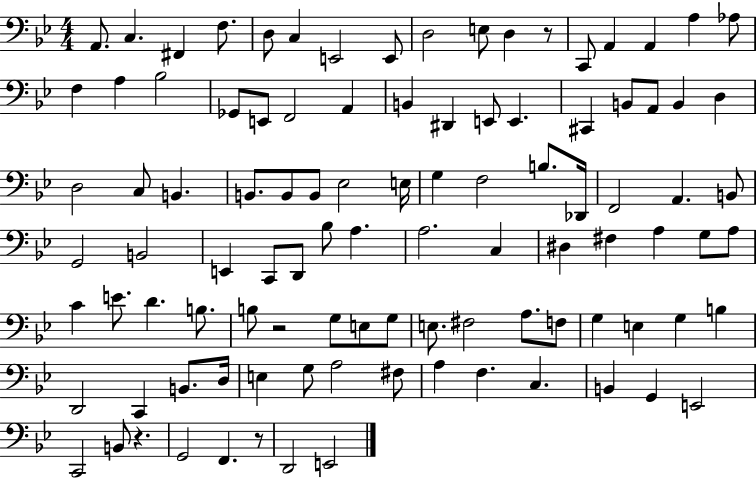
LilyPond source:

{
  \clef bass
  \numericTimeSignature
  \time 4/4
  \key bes \major
  a,8. c4. fis,4 f8. | d8 c4 e,2 e,8 | d2 e8 d4 r8 | c,8 a,4 a,4 a4 aes8 | \break f4 a4 bes2 | ges,8 e,8 f,2 a,4 | b,4 dis,4 e,8 e,4. | cis,4 b,8 a,8 b,4 d4 | \break d2 c8 b,4. | b,8. b,8 b,8 ees2 e16 | g4 f2 b8. des,16 | f,2 a,4. b,8 | \break g,2 b,2 | e,4 c,8 d,8 bes8 a4. | a2. c4 | dis4 fis4 a4 g8 a8 | \break c'4 e'8. d'4. b8. | b8 r2 g8 e8 g8 | e8. fis2 a8. f8 | g4 e4 g4 b4 | \break d,2 c,4 b,8. d16 | e4 g8 a2 fis8 | a4 f4. c4. | b,4 g,4 e,2 | \break c,2 b,8 r4. | g,2 f,4. r8 | d,2 e,2 | \bar "|."
}